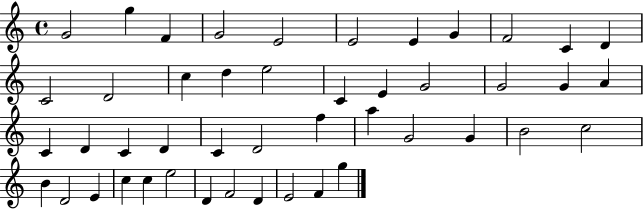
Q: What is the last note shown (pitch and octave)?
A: G5